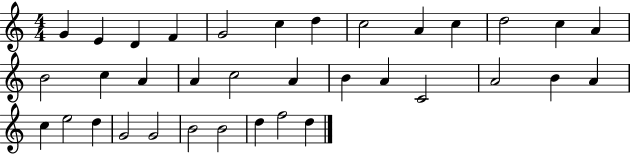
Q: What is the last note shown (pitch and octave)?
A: D5